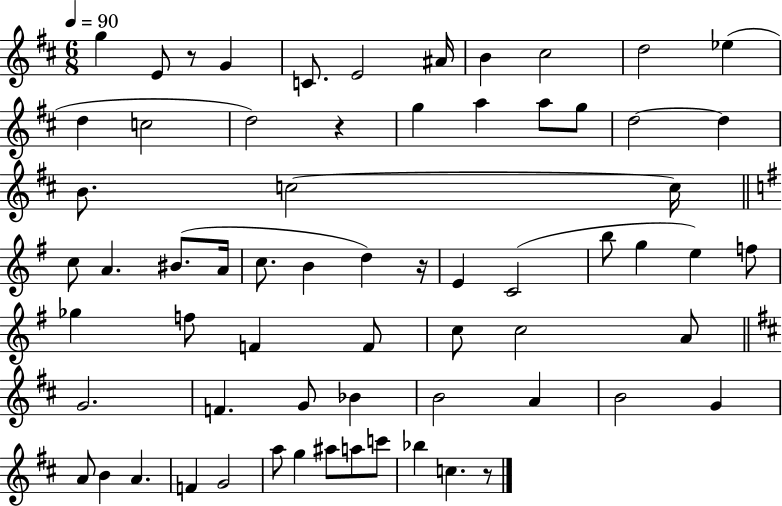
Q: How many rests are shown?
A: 4